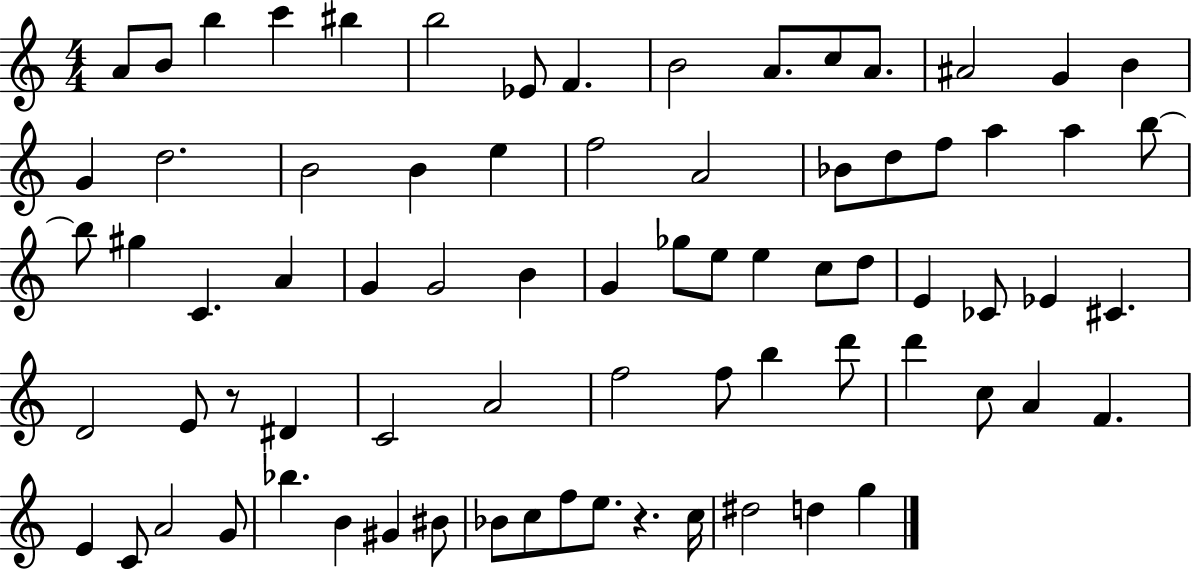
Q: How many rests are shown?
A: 2